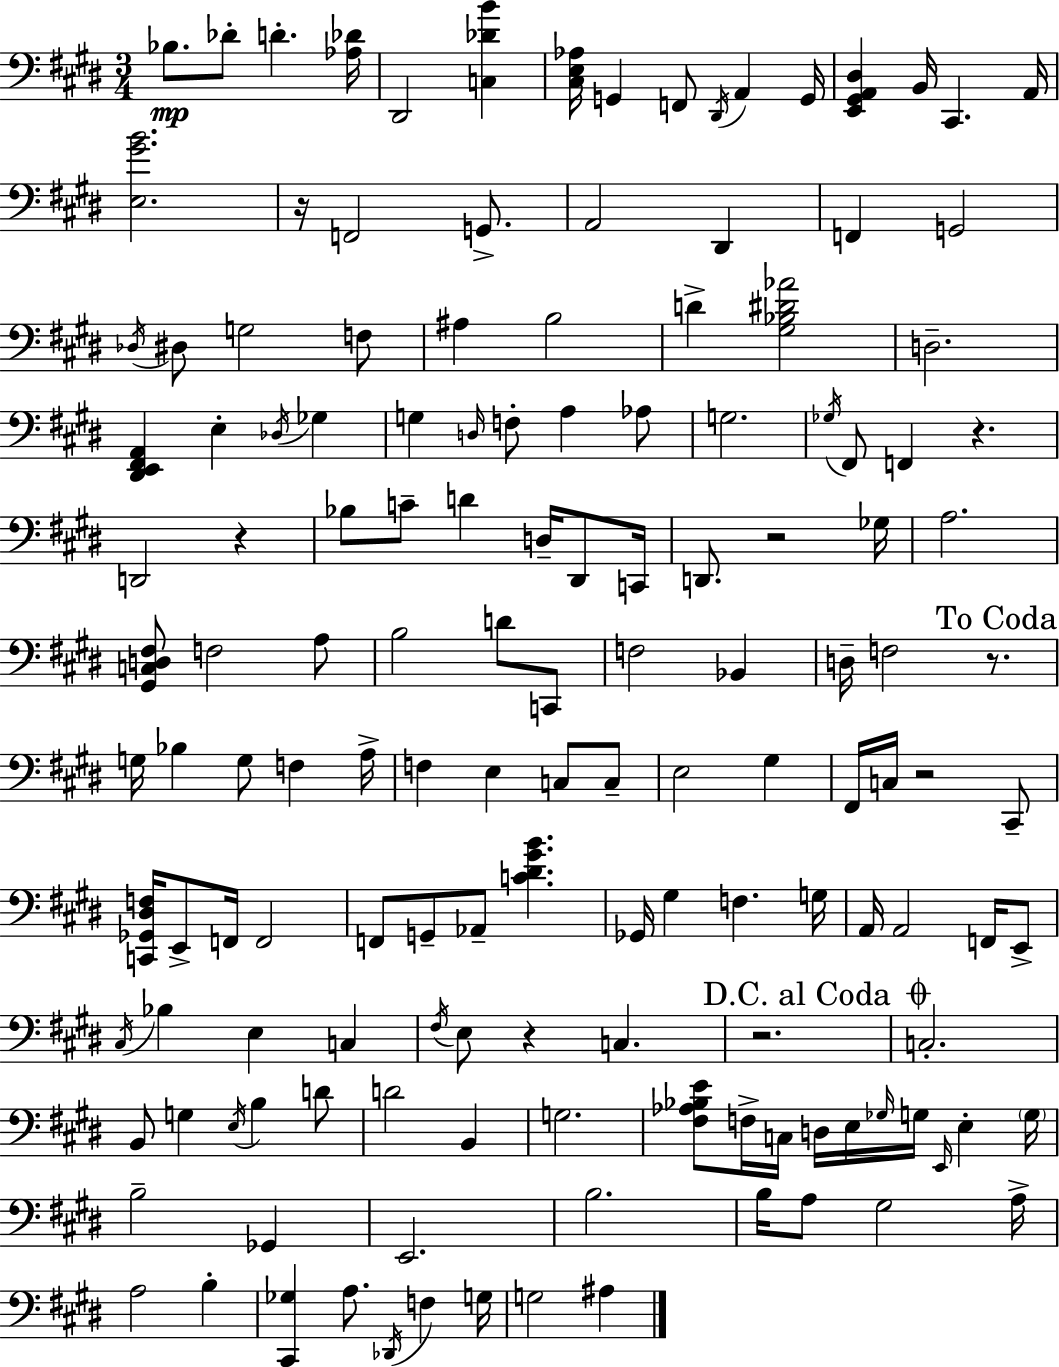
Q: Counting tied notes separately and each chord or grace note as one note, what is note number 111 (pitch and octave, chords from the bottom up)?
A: G3